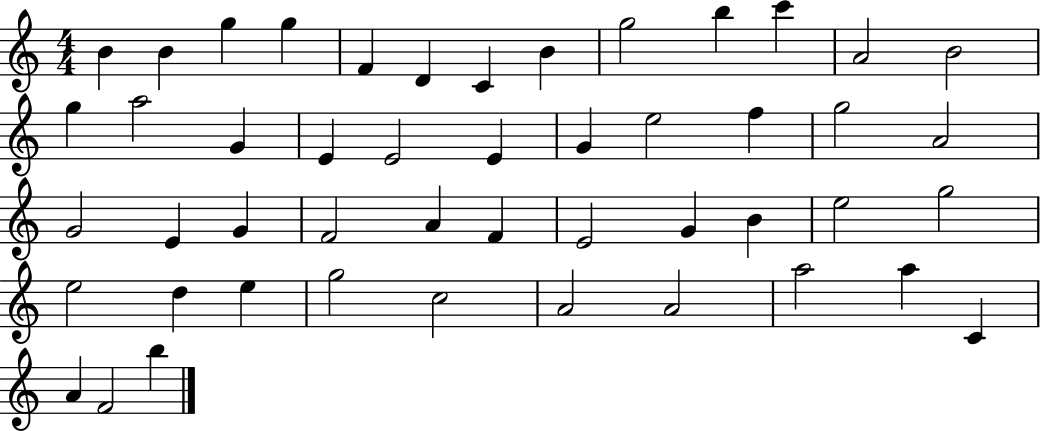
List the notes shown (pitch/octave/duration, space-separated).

B4/q B4/q G5/q G5/q F4/q D4/q C4/q B4/q G5/h B5/q C6/q A4/h B4/h G5/q A5/h G4/q E4/q E4/h E4/q G4/q E5/h F5/q G5/h A4/h G4/h E4/q G4/q F4/h A4/q F4/q E4/h G4/q B4/q E5/h G5/h E5/h D5/q E5/q G5/h C5/h A4/h A4/h A5/h A5/q C4/q A4/q F4/h B5/q